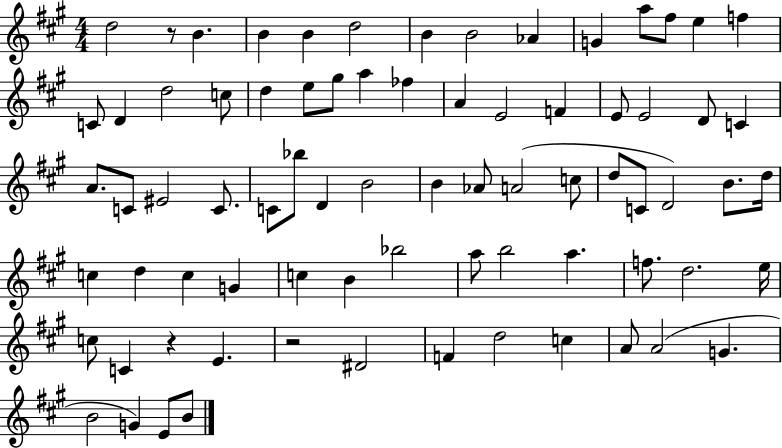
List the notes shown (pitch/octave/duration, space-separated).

D5/h R/e B4/q. B4/q B4/q D5/h B4/q B4/h Ab4/q G4/q A5/e F#5/e E5/q F5/q C4/e D4/q D5/h C5/e D5/q E5/e G#5/e A5/q Fb5/q A4/q E4/h F4/q E4/e E4/h D4/e C4/q A4/e. C4/e E#4/h C4/e. C4/e Bb5/e D4/q B4/h B4/q Ab4/e A4/h C5/e D5/e C4/e D4/h B4/e. D5/s C5/q D5/q C5/q G4/q C5/q B4/q Bb5/h A5/e B5/h A5/q. F5/e. D5/h. E5/s C5/e C4/q R/q E4/q. R/h D#4/h F4/q D5/h C5/q A4/e A4/h G4/q. B4/h G4/q E4/e B4/e